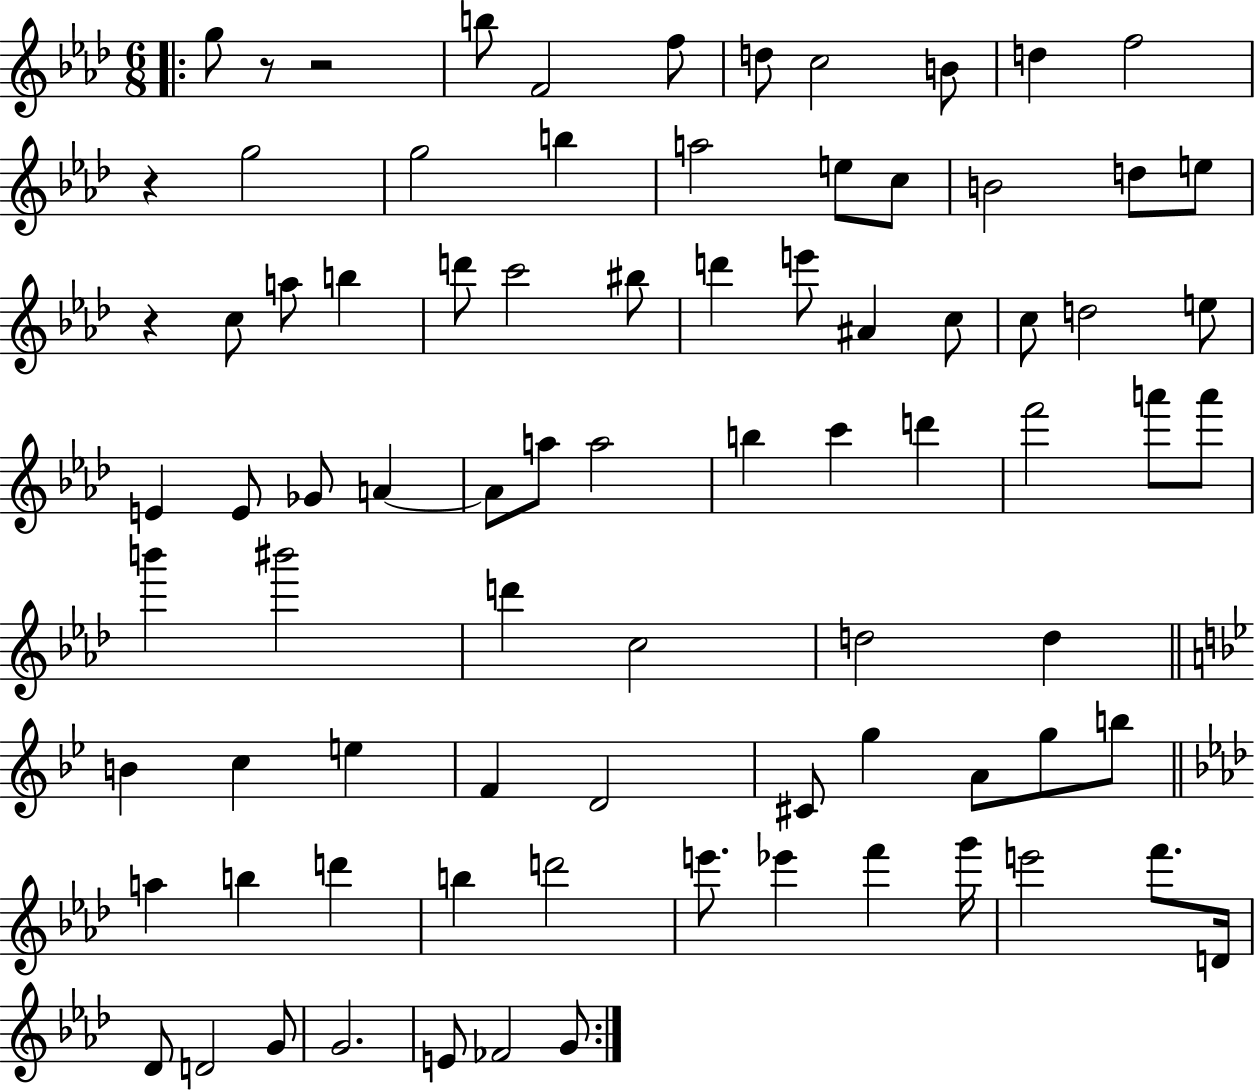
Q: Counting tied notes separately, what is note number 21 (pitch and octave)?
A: B5